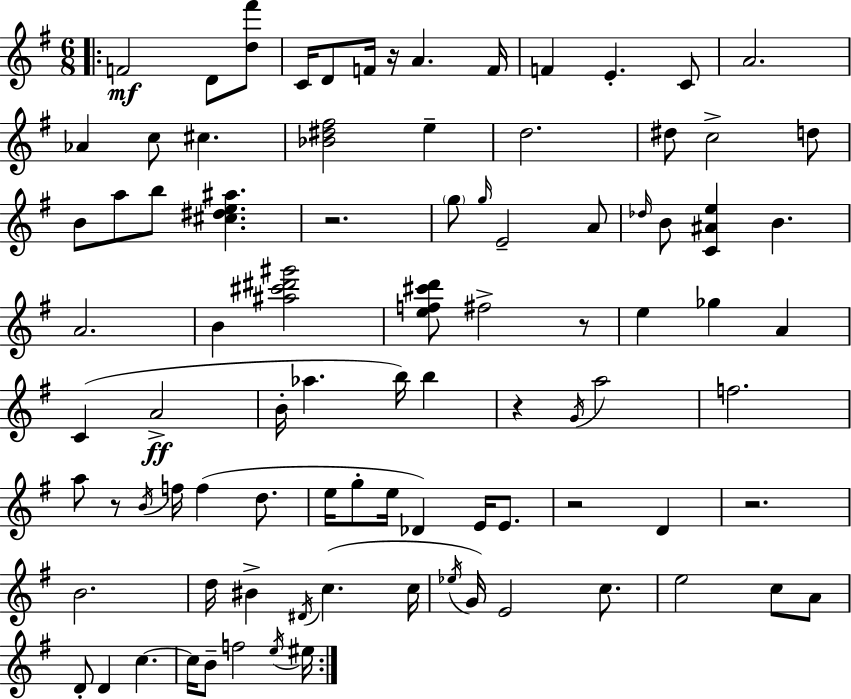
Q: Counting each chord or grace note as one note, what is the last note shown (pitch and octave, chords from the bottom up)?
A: E#5